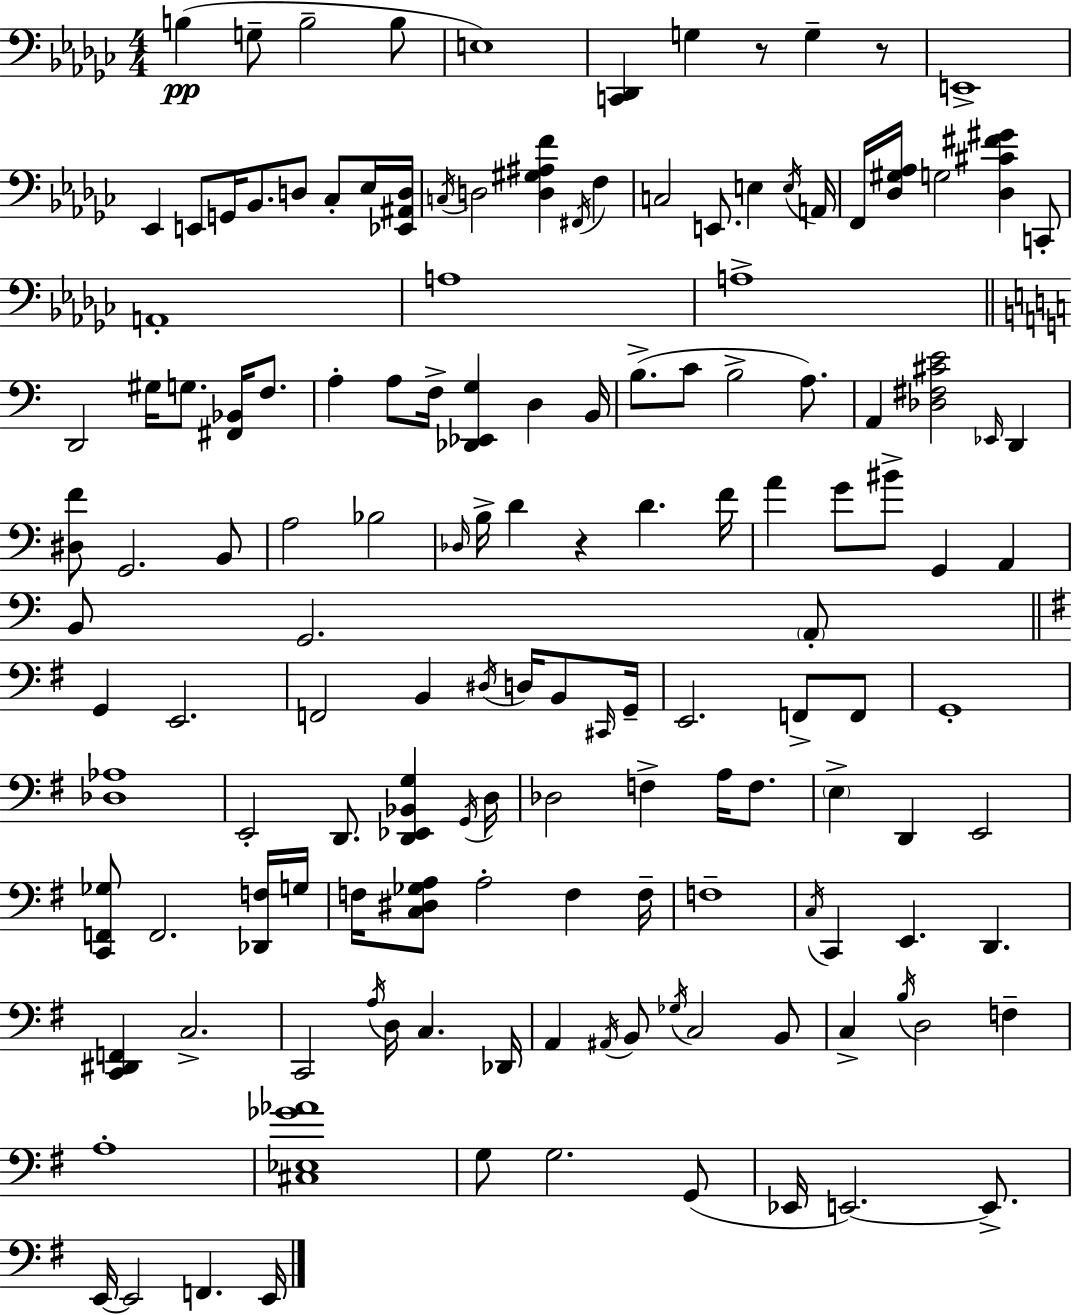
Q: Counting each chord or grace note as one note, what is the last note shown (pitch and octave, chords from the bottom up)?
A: E2